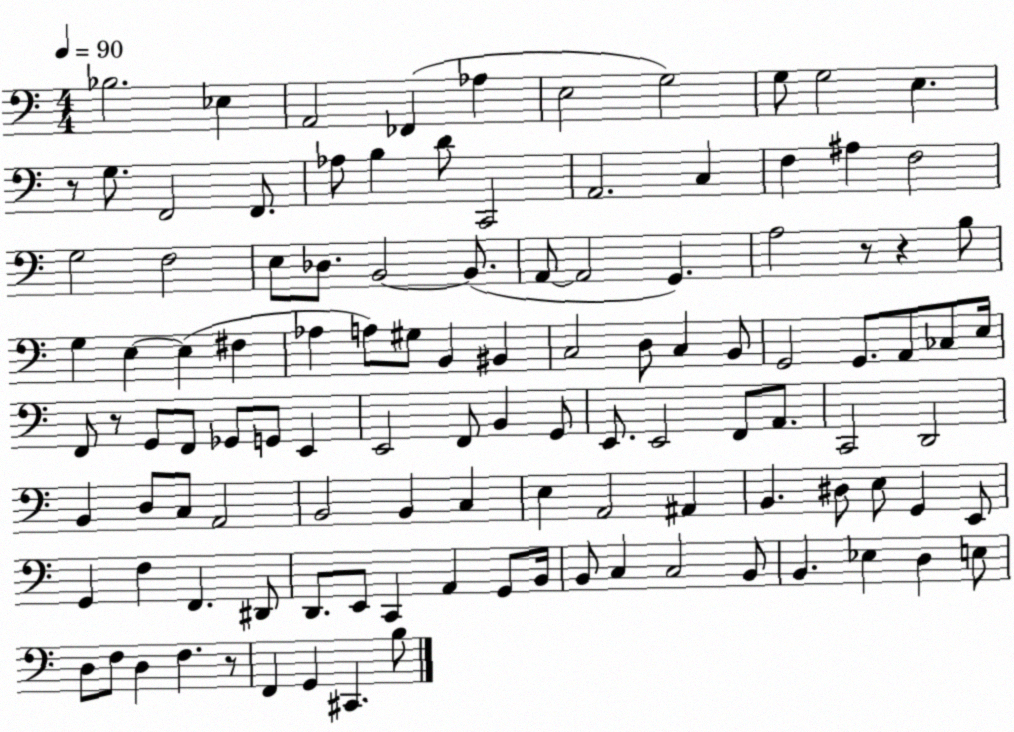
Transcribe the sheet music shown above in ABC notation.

X:1
T:
M:4/4
L:1/8
Q:1/4=90
K:C clef=bass
_B,6 _E,2 | A,,4 (_F,,2 _A,2 | E,4 G,4) | G, G,4 E,3 |
z G,3/2 F,,4 F,,3/2 | _A, B,2 D C,,4 | A,,6 C,2 | F,2 ^A,2 F,4 |
G,4 F,4 | E, _D,3/2 B,,4- (B,,3/2 | A,,- A,,4 G,,3) | A,4 z z2 B, |
G,2 E,2- (E,2 ^F,2 | _A,2 =A,) ^G, B,,2 ^B,,2 | C,4 D, C,2 B,, | G,,4 G,,3/2 A,, _C, E,/2 |
F,, z G,, F,, _G,, =G,, E,,2 | E,,4 F,, B,,2 G,, | E,,3/2 E,,4 F,, A,,3/2 | C,,4 D,,4 |
B,,2 D, C, A,,4 | B,,4 B,,2 C,2 | E,2 A,,4 ^A,,2 | B,,3 ^D, E, G,,2 E,, |
G,,2 F,2 F,,3 ^D,, | D,,3/2 E,, C,,2 A,,2 G,, B,,/2 | B,, C,2 C,4 B,, | B,,3 _E,2 D,2 =E, |
D, F, D,2 F,3 z | F,,2 G,,2 ^C,,3 B, |]